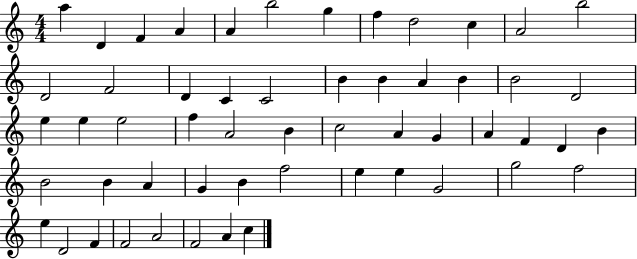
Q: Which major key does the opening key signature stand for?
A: C major